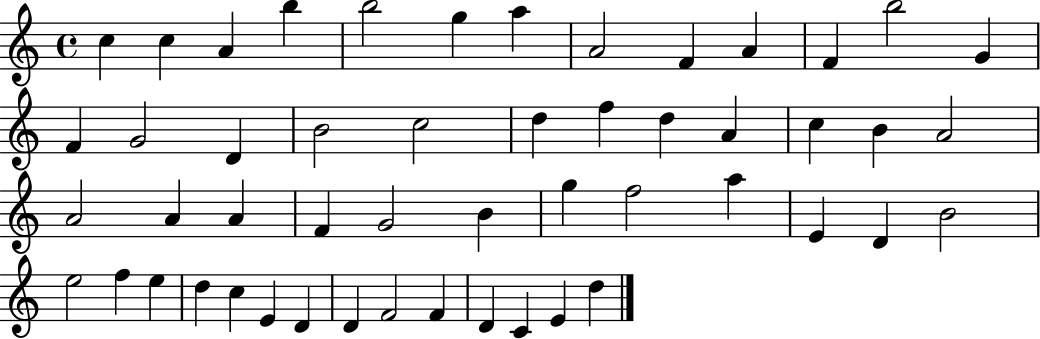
C5/q C5/q A4/q B5/q B5/h G5/q A5/q A4/h F4/q A4/q F4/q B5/h G4/q F4/q G4/h D4/q B4/h C5/h D5/q F5/q D5/q A4/q C5/q B4/q A4/h A4/h A4/q A4/q F4/q G4/h B4/q G5/q F5/h A5/q E4/q D4/q B4/h E5/h F5/q E5/q D5/q C5/q E4/q D4/q D4/q F4/h F4/q D4/q C4/q E4/q D5/q